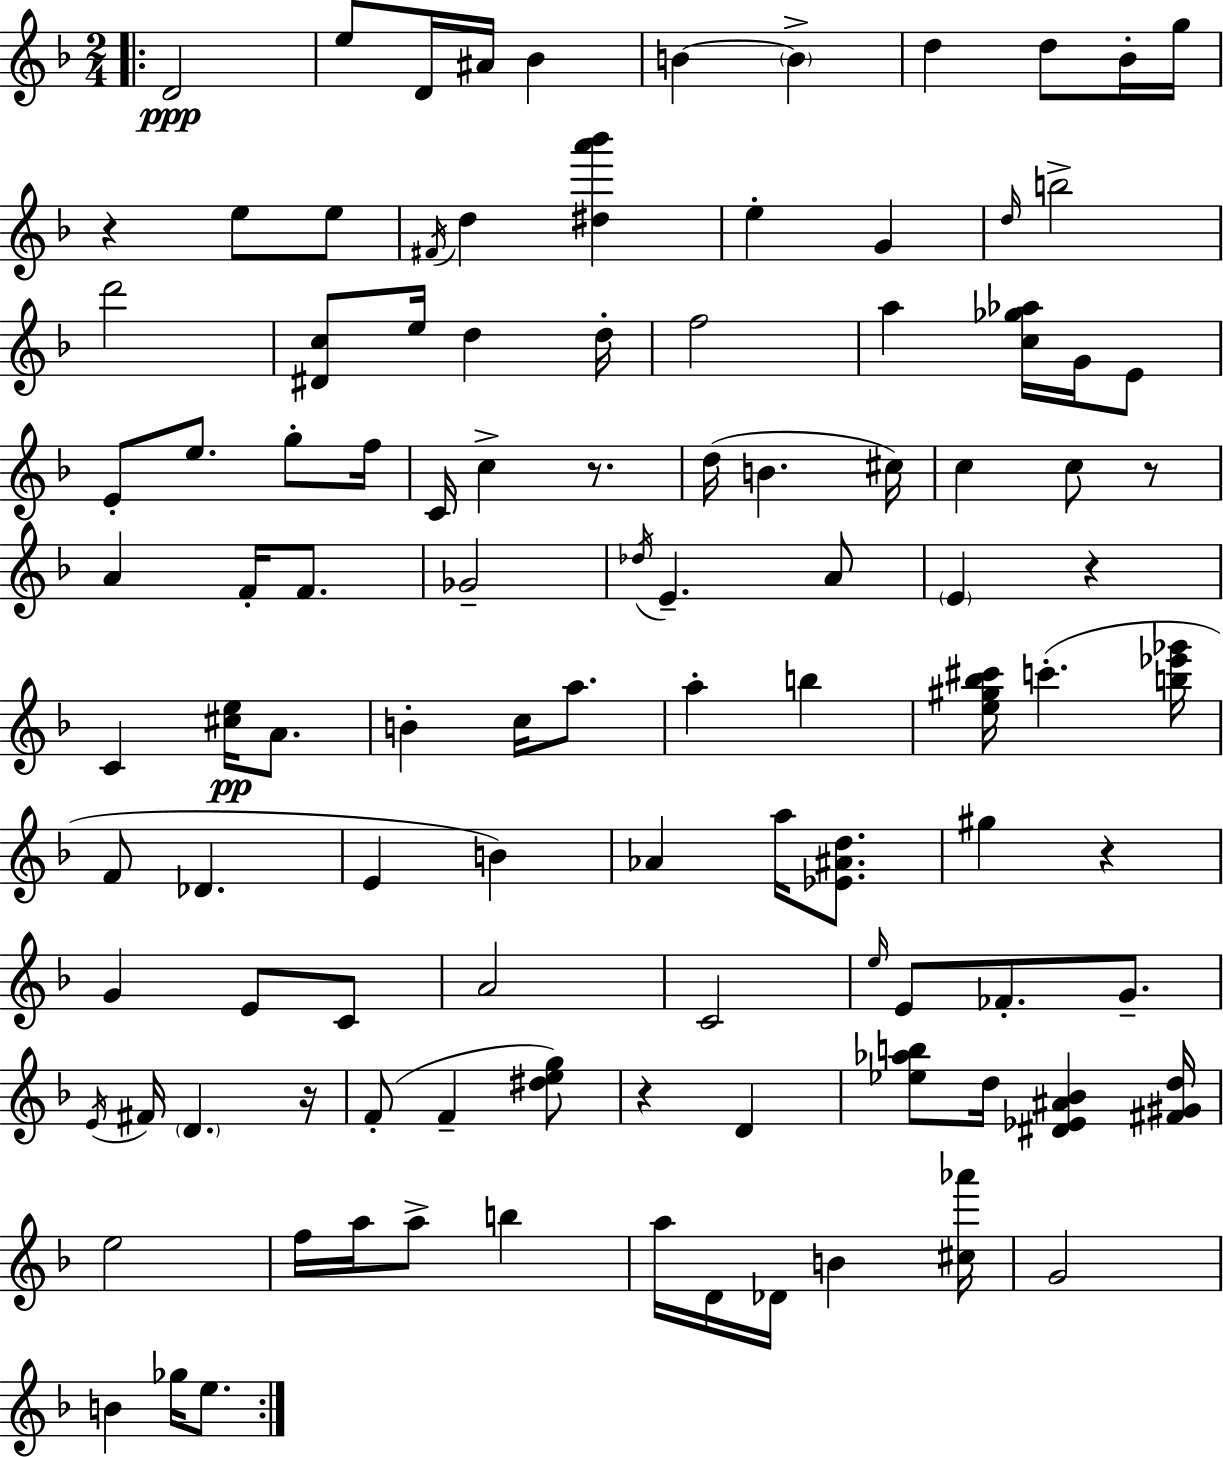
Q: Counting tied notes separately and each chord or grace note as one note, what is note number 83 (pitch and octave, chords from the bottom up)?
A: [D#5,E5,G5]